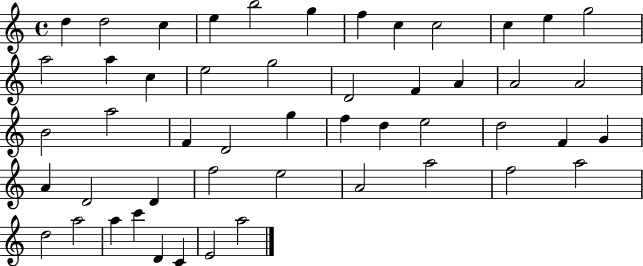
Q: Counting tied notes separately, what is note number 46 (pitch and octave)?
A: C6